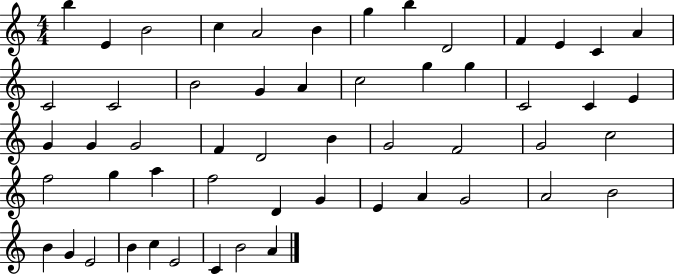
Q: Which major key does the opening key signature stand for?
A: C major